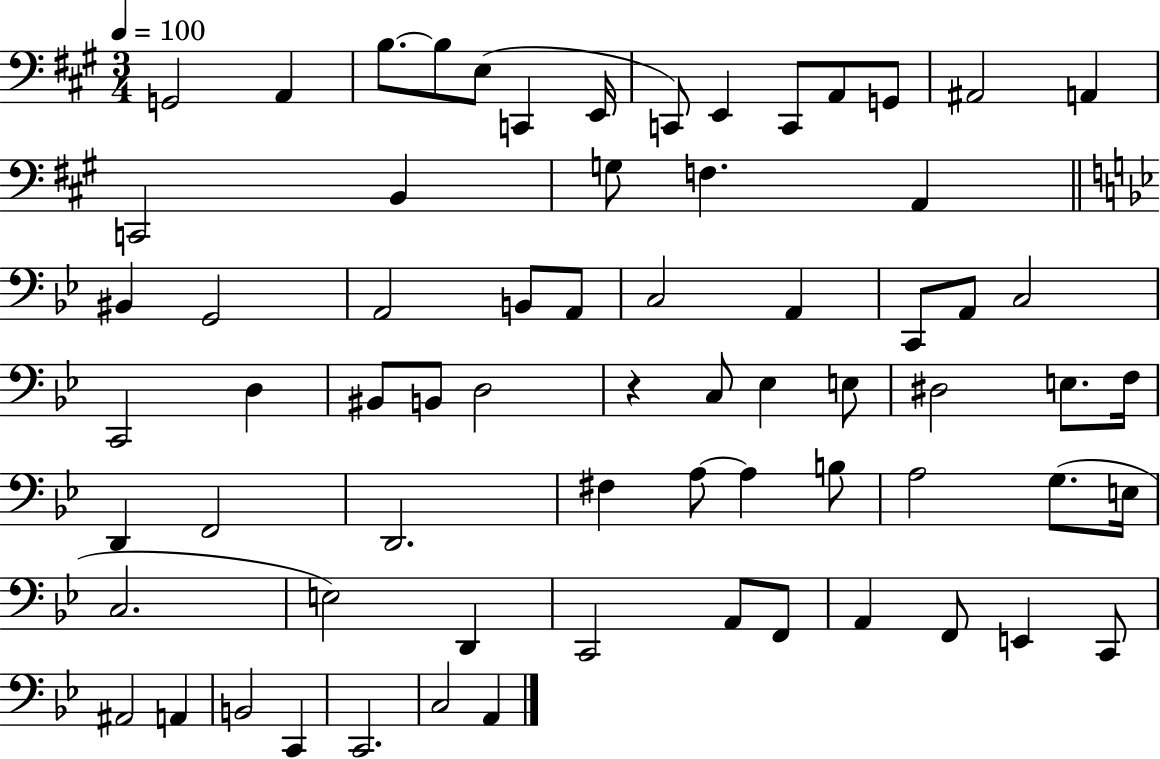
{
  \clef bass
  \numericTimeSignature
  \time 3/4
  \key a \major
  \tempo 4 = 100
  g,2 a,4 | b8.~ b8 e8( c,4 e,16 | c,8) e,4 c,8 a,8 g,8 | ais,2 a,4 | \break c,2 b,4 | g8 f4. a,4 | \bar "||" \break \key bes \major bis,4 g,2 | a,2 b,8 a,8 | c2 a,4 | c,8 a,8 c2 | \break c,2 d4 | bis,8 b,8 d2 | r4 c8 ees4 e8 | dis2 e8. f16 | \break d,4 f,2 | d,2. | fis4 a8~ a4 b8 | a2 g8.( e16 | \break c2. | e2) d,4 | c,2 a,8 f,8 | a,4 f,8 e,4 c,8 | \break ais,2 a,4 | b,2 c,4 | c,2. | c2 a,4 | \break \bar "|."
}